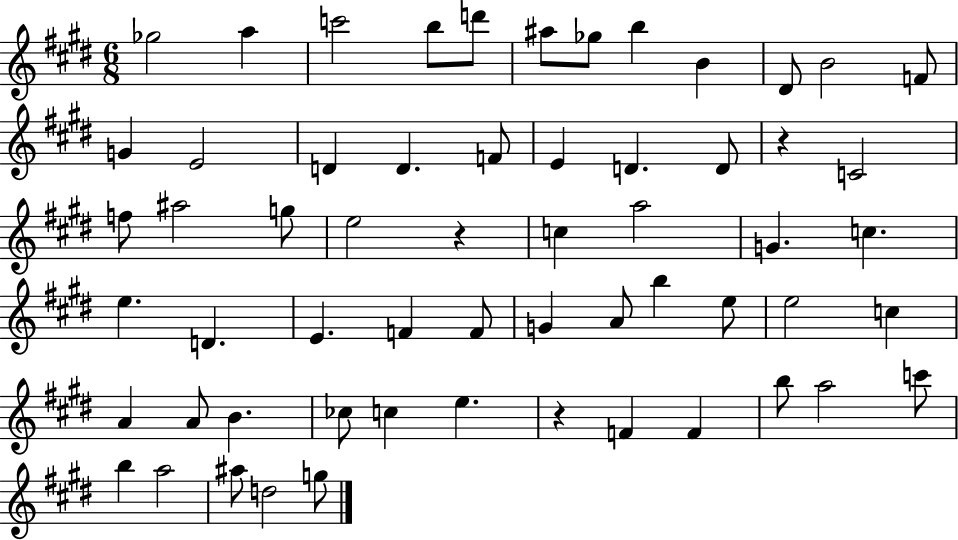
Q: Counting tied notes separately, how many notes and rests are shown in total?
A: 59